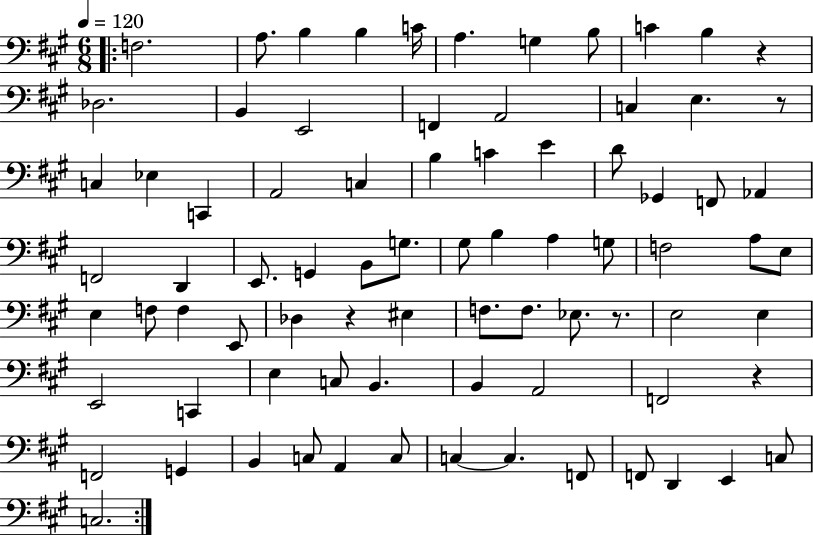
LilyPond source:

{
  \clef bass
  \numericTimeSignature
  \time 6/8
  \key a \major
  \tempo 4 = 120
  \repeat volta 2 { \bar ".|:" f2. | a8. b4 b4 c'16 | a4. g4 b8 | c'4 b4 r4 | \break des2. | b,4 e,2 | f,4 a,2 | c4 e4. r8 | \break c4 ees4 c,4 | a,2 c4 | b4 c'4 e'4 | d'8 ges,4 f,8 aes,4 | \break f,2 d,4 | e,8. g,4 b,8 g8. | gis8 b4 a4 g8 | f2 a8 e8 | \break e4 f8 f4 e,8 | des4 r4 eis4 | f8. f8. ees8. r8. | e2 e4 | \break e,2 c,4 | e4 c8 b,4. | b,4 a,2 | f,2 r4 | \break f,2 g,4 | b,4 c8 a,4 c8 | c4~ c4. f,8 | f,8 d,4 e,4 c8 | \break c2. | }
}